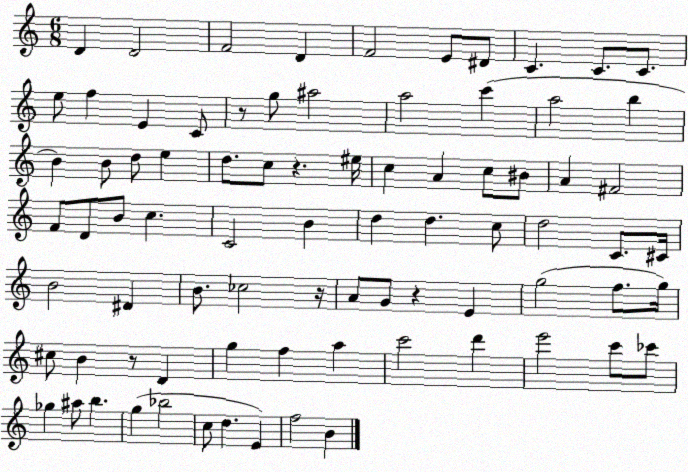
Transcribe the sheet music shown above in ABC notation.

X:1
T:
M:6/8
L:1/8
K:C
D2 D4 | F4 D2 | F4 E ^D | C3 C3/2 C3/2 |
e f2 E2 C | z g ^a4 | a4 (c'2 | a4 b2 |
B2) B d e2 | d3/2 c z3 ^e/2 | c2 A2 c ^B | A2 ^F4 |
F D B c3 | C4 B2 | d2 d3 c | d4 C3/2 ^C/2 |
B4 ^D2 | B3/2 _c4 z/2 | A G z2 E2 | (g4 f3/2 g/2) |
^c B2 z D2 | g2 f2 a2 | c'4 d'2 | e'4 c' _c' |
_g2 ^a b3 | (g2 _b4 | c d3 E2) | f4 B2 |]